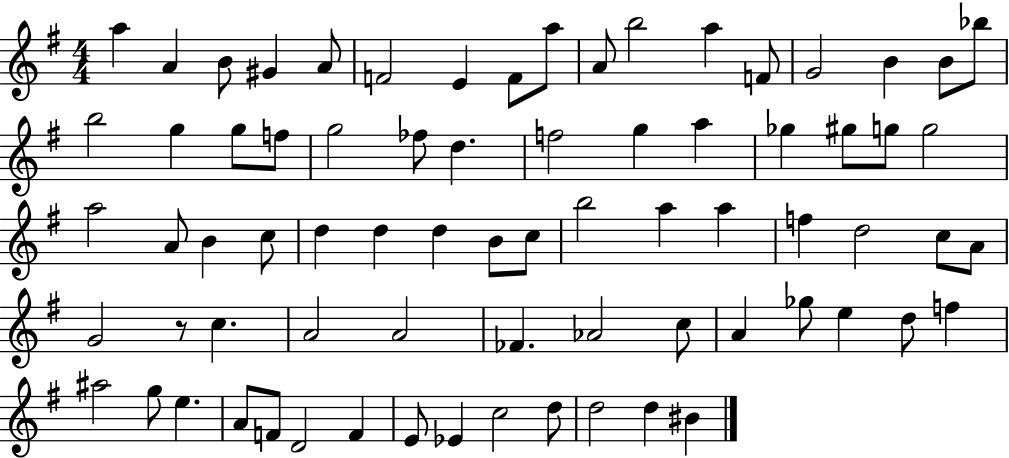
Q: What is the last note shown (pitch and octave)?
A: B#4